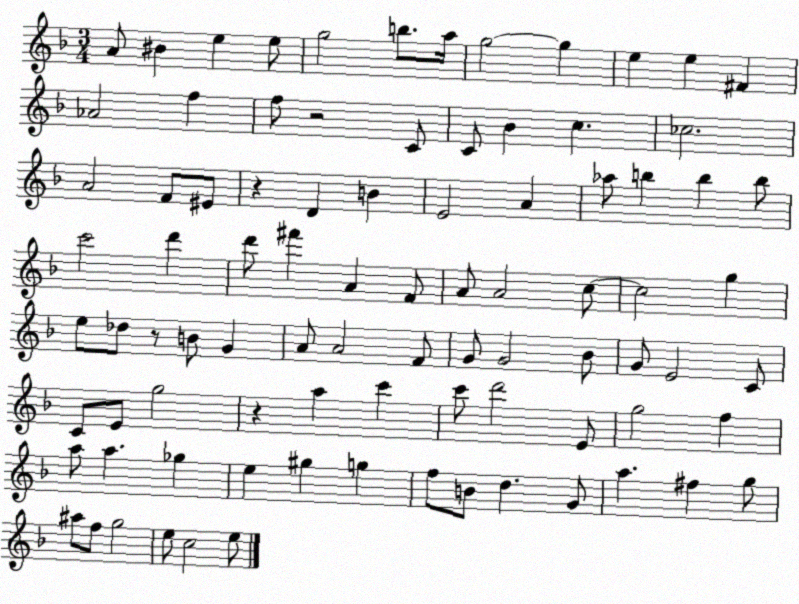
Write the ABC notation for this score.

X:1
T:
M:3/4
L:1/8
K:F
A ^B2 e2 e | g4 =b3/2 a/2 | g4- g2 | e2 e2 ^F2 |
_A4 f2 | f z4 C | C B2 c3 | _c6 |
A4 F ^E | z2 D2 =B2 | E4 A2 | _a =b2 =b2 =b |
c'4 d'2 | d' ^f'2 A2 =F | A A4 c- | c4 g2 |
e _d z =B G2 | A A4 F | G G4 B | G E4 C |
C E g4 | z2 a2 c'2 | c' d'4 E | g4 f2 |
a a3 _g2 | e2 ^g2 =g2 | f =B d3 G | a3 ^f2 g |
^a f g4 | e c4 e |]